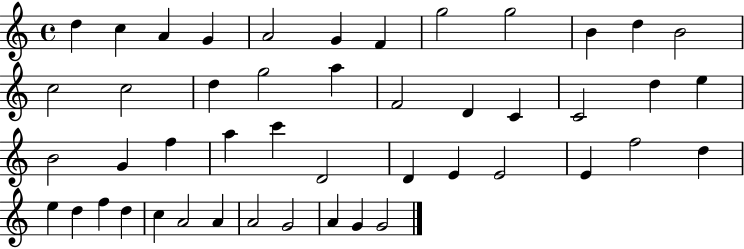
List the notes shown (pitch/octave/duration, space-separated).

D5/q C5/q A4/q G4/q A4/h G4/q F4/q G5/h G5/h B4/q D5/q B4/h C5/h C5/h D5/q G5/h A5/q F4/h D4/q C4/q C4/h D5/q E5/q B4/h G4/q F5/q A5/q C6/q D4/h D4/q E4/q E4/h E4/q F5/h D5/q E5/q D5/q F5/q D5/q C5/q A4/h A4/q A4/h G4/h A4/q G4/q G4/h